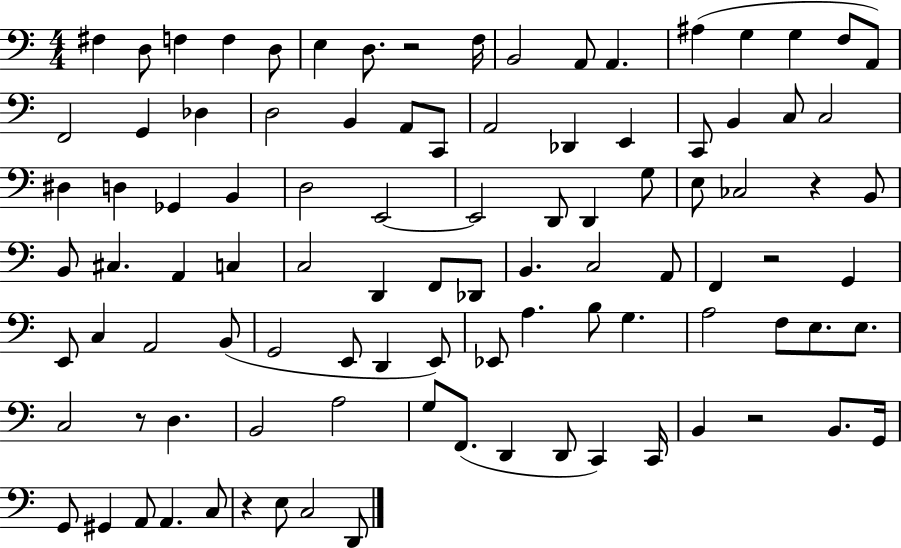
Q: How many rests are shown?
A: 6